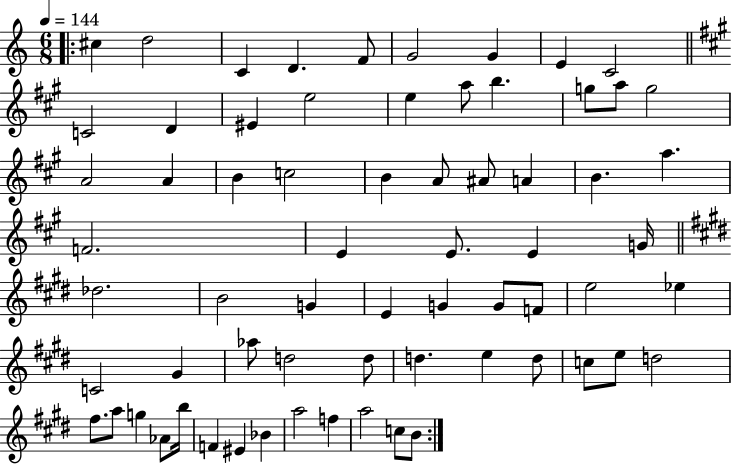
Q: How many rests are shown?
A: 0